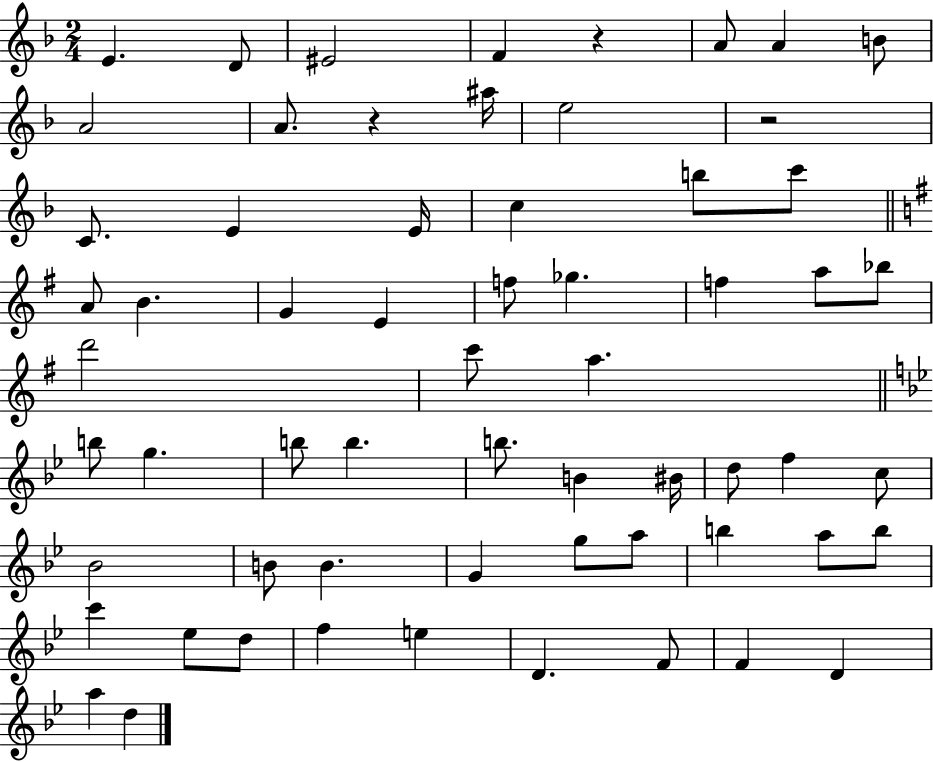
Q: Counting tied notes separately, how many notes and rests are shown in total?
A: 62